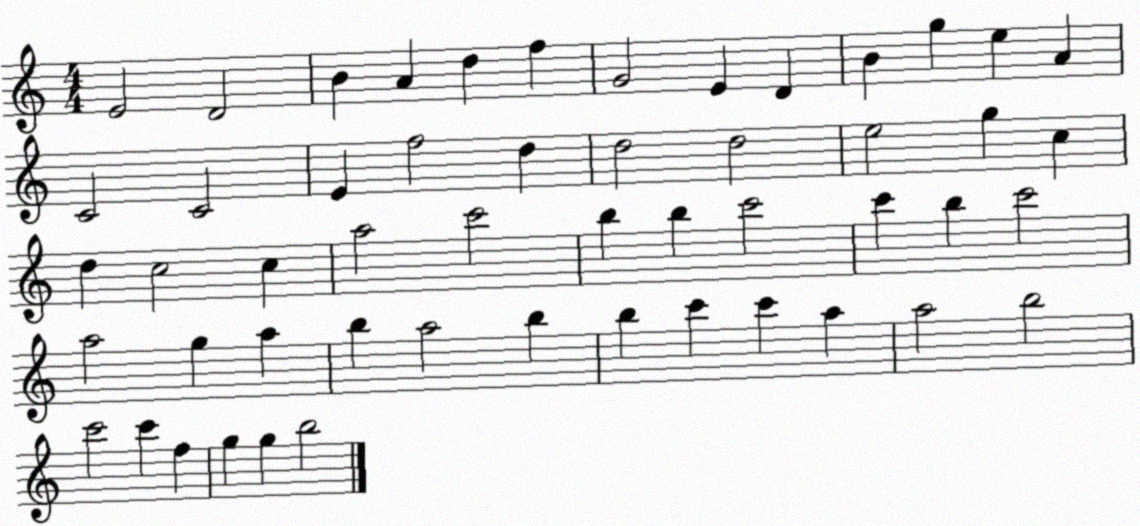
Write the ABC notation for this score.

X:1
T:
M:4/4
L:1/8
K:C
E4 D4 | B2 A2 d2 f2 | G4 E2 D2 | B2 g2 e2 A2 |
C4 C4 | E2 f4 d2 | d4 d4 | e4 g2 c2 |
d2 c4 c2 | a4 c'4 | b2 b2 c'4 | c'2 b2 c'4 |
a4 g2 a2 | b2 a4 b2 | b2 c'2 c'2 a2 | a4 b4 |
c'4 c'2 f2 | g2 g2 b4 |]